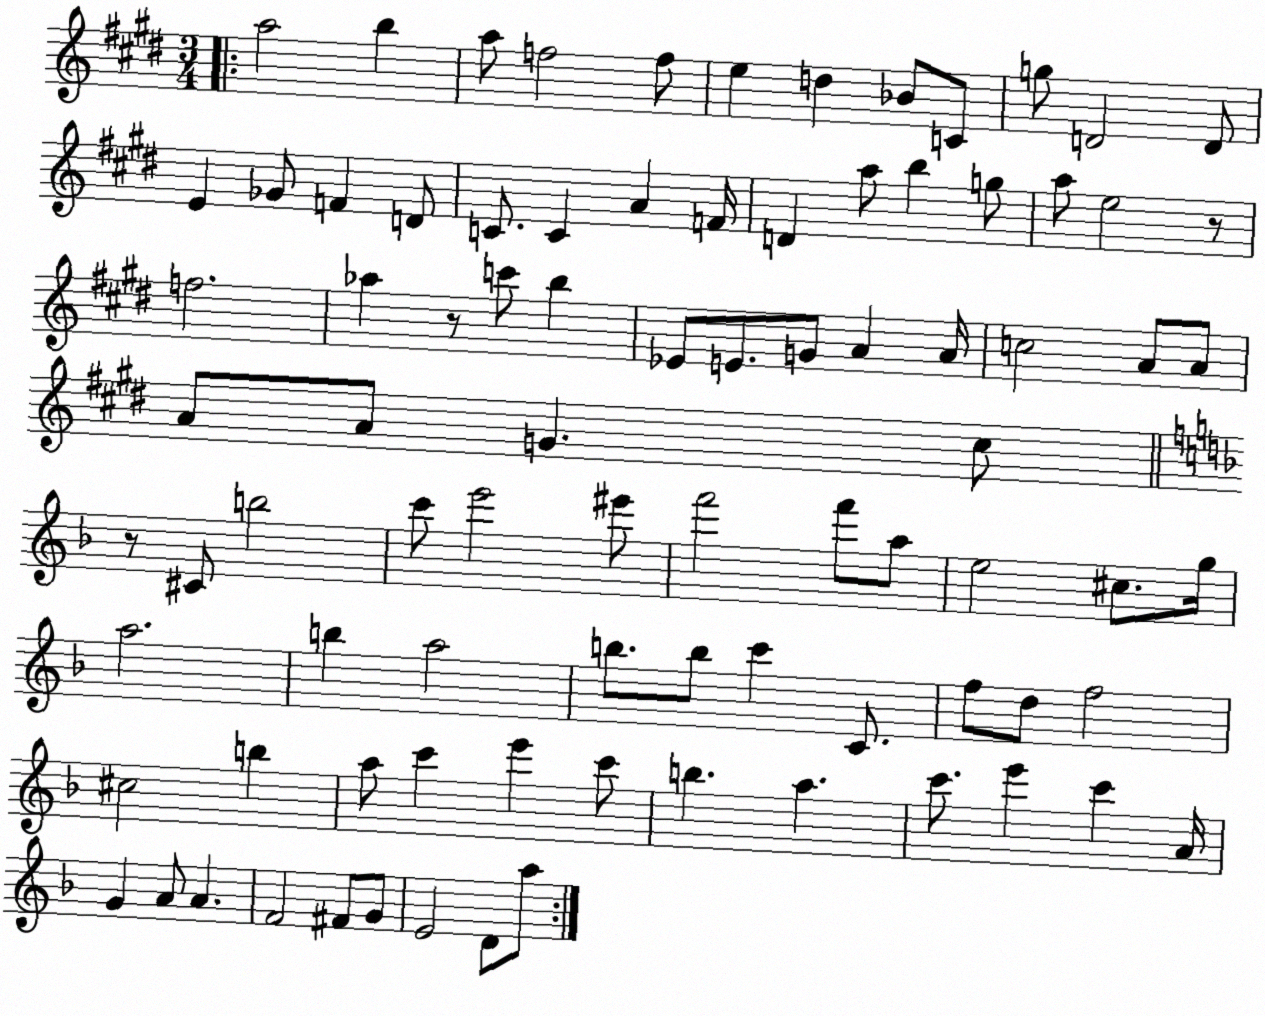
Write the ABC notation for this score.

X:1
T:
M:3/4
L:1/8
K:E
|: a4 b2 | a =f4 =f | e2 =d2 _B =C | =g =D4 =D |
E2 _G =F2 =D | =C3/2 =C2 A2 =F/2 | =D2 a b2 =g | a e4 z |
=f6 | _a2 z =c' b2 | _E =E3/2 =G A2 A/2 | =c4 A A |
A A =G3 c ||
K:F
z ^C =b4 | c' e'4 ^e' | f'4 f' a | e4 ^c3/2 g/2 |
a6 | =b2 a4 | =b3/2 =b c'2 C3/2 | f d f4 |
^c4 =b2 | a c'2 e'2 c' | =b3 a3 | c'3/2 e'2 c'2 A/2 |
G2 A A3 | F4 ^F G | E4 D a :|